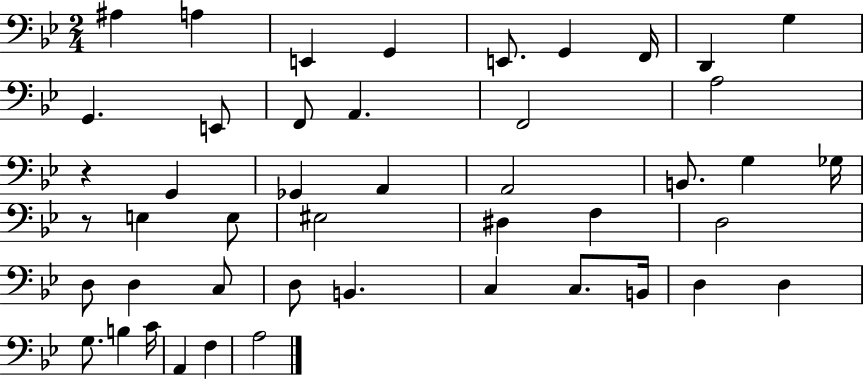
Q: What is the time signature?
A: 2/4